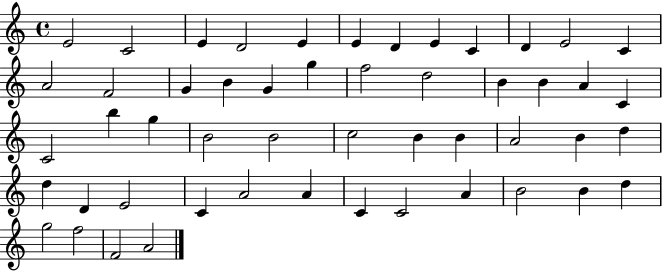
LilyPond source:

{
  \clef treble
  \time 4/4
  \defaultTimeSignature
  \key c \major
  e'2 c'2 | e'4 d'2 e'4 | e'4 d'4 e'4 c'4 | d'4 e'2 c'4 | \break a'2 f'2 | g'4 b'4 g'4 g''4 | f''2 d''2 | b'4 b'4 a'4 c'4 | \break c'2 b''4 g''4 | b'2 b'2 | c''2 b'4 b'4 | a'2 b'4 d''4 | \break d''4 d'4 e'2 | c'4 a'2 a'4 | c'4 c'2 a'4 | b'2 b'4 d''4 | \break g''2 f''2 | f'2 a'2 | \bar "|."
}